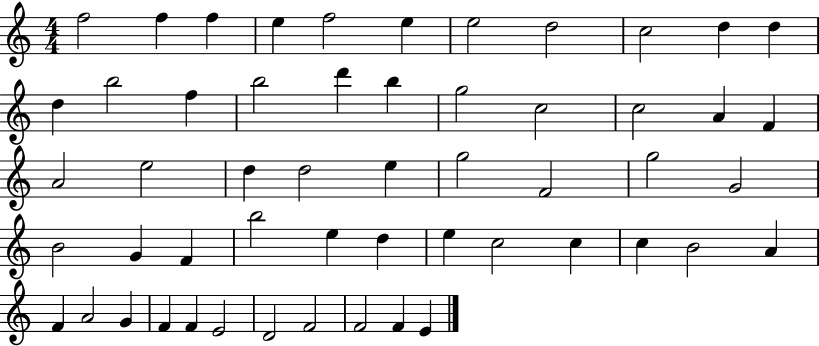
X:1
T:
M:4/4
L:1/8
K:C
f4 f2 f2 | e2 f4 e2 | e4 d4 | c4 d2 d2 |
d2 b4 f2 | b4 d'2 b2 | g4 c4 | c4 A2 F2 |
A4 e4 | d2 d4 e2 | g4 F4 | g4 G4 |
B4 G2 F2 | b4 e2 d2 | e2 c4 c2 | c2 B4 A2 |
F2 A4 G2 | F2 F2 E4 | D4 F4 | F4 F2 E2 |]